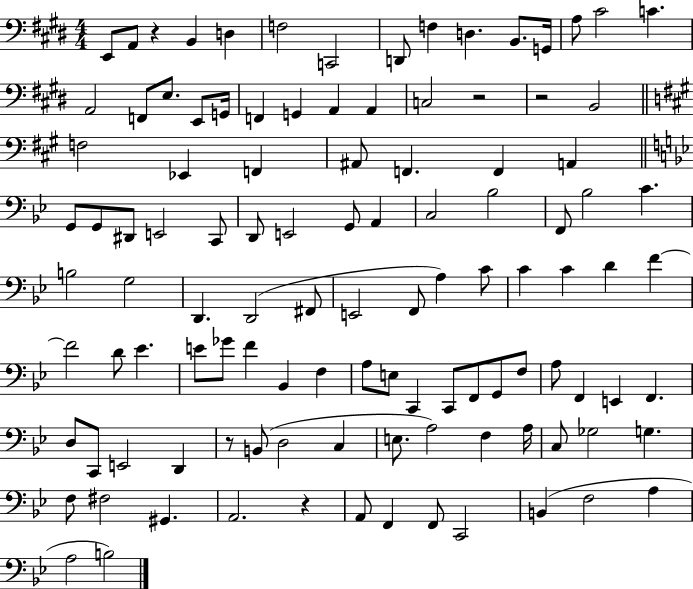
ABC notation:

X:1
T:
M:4/4
L:1/8
K:E clef=bass
E,, A,, z2 B,,2 =D,2 | =F,4 =C,,4 | =D,, =F,2 =D,3 B,,3/2 =G,,/2 | A, C4 =C3 |
A,,4 =F,, E,3/2 E,, =G,,/2 | =F,,2 =G,,2 A,,2 A,,2 | =C,4 z4 | z4 B,,4 ||
K:A clef=bass
=F,4 _E,,2 =F,,2 | ^A,, =F,,3 =F,,2 =A,,2 ||
K:Bb clef=bass
G,, G,, ^D,, =E,,4 C,, | D,, =E,,4 G,, A,,2 | C,4 B,4 | F,, B,4 C3 |
=B,4 G,4 | D,,3 (D,,4 ^F,, | =E,,4 F,, A,2) C | C2 C2 D2 F2- |
F4 D E3 | =E _G F2 B,,2 F,2 | A, =E, C,,2 C,, F,, G,, F, | A, F,,2 =E,,2 F,,3 |
D, C,, =E,,4 D,,2 | z (=B,, D,4 C,2 | =E,3/2 A,4) F,2 A,/2 | C, _G,4 =G,3 |
F, ^F,4 ^G,,3 | A,,6 z2 | A,, F,,2 F,, C,,4 | (=B,,2 F,4 A,2 |
A,4 =B,4) |]